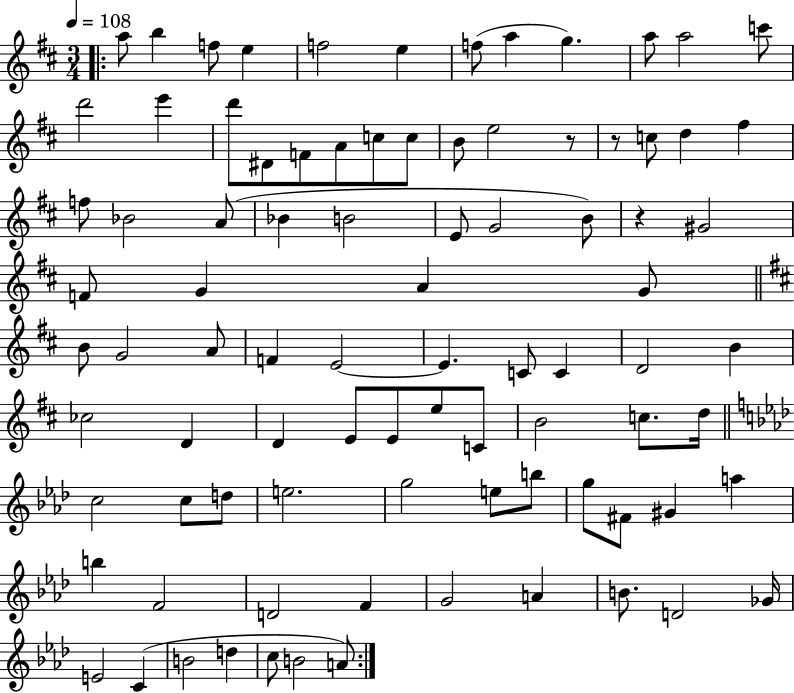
A5/e B5/q F5/e E5/q F5/h E5/q F5/e A5/q G5/q. A5/e A5/h C6/e D6/h E6/q D6/e D#4/e F4/e A4/e C5/e C5/e B4/e E5/h R/e R/e C5/e D5/q F#5/q F5/e Bb4/h A4/e Bb4/q B4/h E4/e G4/h B4/e R/q G#4/h F4/e G4/q A4/q G4/e B4/e G4/h A4/e F4/q E4/h E4/q. C4/e C4/q D4/h B4/q Cb5/h D4/q D4/q E4/e E4/e E5/e C4/e B4/h C5/e. D5/s C5/h C5/e D5/e E5/h. G5/h E5/e B5/e G5/e F#4/e G#4/q A5/q B5/q F4/h D4/h F4/q G4/h A4/q B4/e. D4/h Gb4/s E4/h C4/q B4/h D5/q C5/e B4/h A4/e